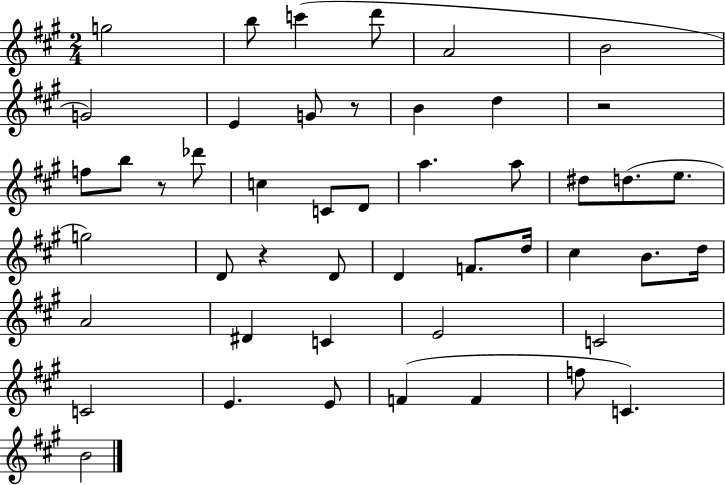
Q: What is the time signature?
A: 2/4